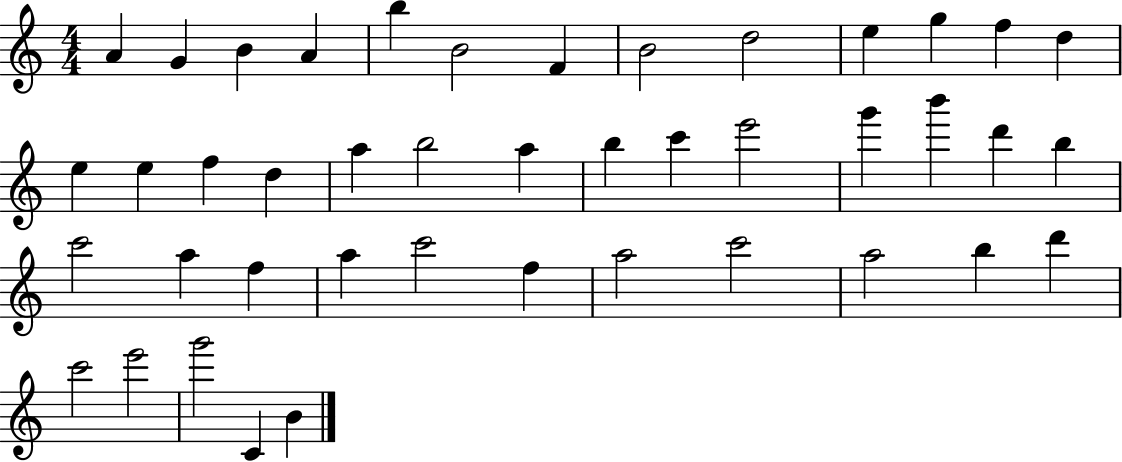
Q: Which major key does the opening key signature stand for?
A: C major